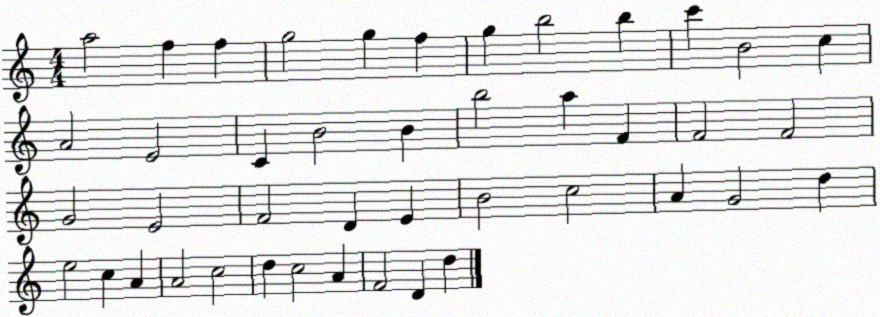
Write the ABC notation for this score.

X:1
T:
M:4/4
L:1/8
K:C
a4 f2 f2 | g4 g2 f2 | g2 b4 b2 | c'2 B4 c2 |
A4 E4 | C2 B4 B2 | b4 a2 F2 | F4 F4 |
G4 E4 | F4 D2 E2 | B4 c4 | A2 G4 d2 |
e4 c2 A2 | A4 c4 | d2 c4 A2 | F4 D2 d2 |]